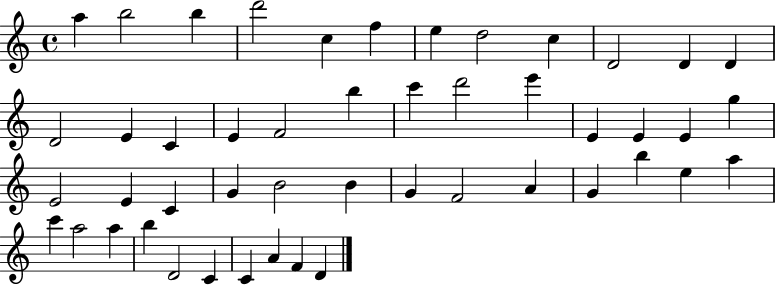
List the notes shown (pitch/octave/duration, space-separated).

A5/q B5/h B5/q D6/h C5/q F5/q E5/q D5/h C5/q D4/h D4/q D4/q D4/h E4/q C4/q E4/q F4/h B5/q C6/q D6/h E6/q E4/q E4/q E4/q G5/q E4/h E4/q C4/q G4/q B4/h B4/q G4/q F4/h A4/q G4/q B5/q E5/q A5/q C6/q A5/h A5/q B5/q D4/h C4/q C4/q A4/q F4/q D4/q